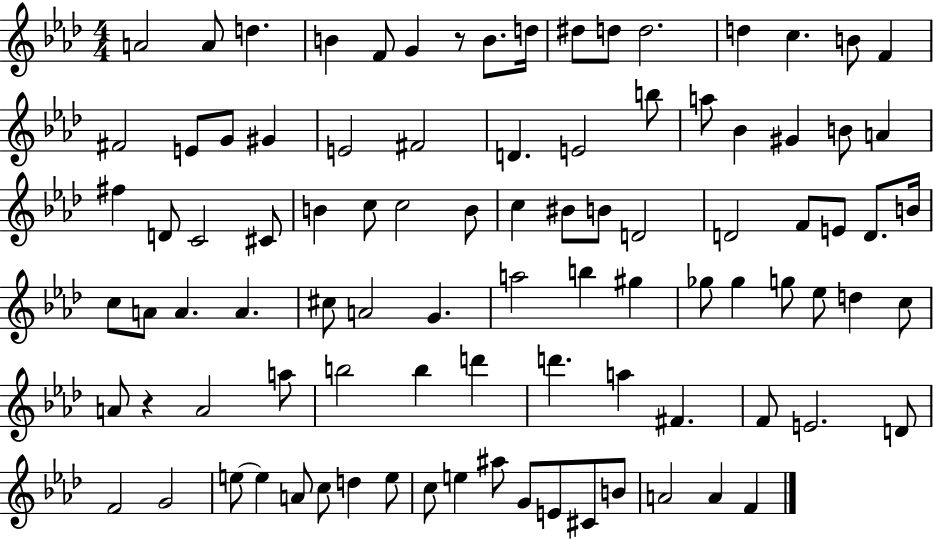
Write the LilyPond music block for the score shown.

{
  \clef treble
  \numericTimeSignature
  \time 4/4
  \key aes \major
  a'2 a'8 d''4. | b'4 f'8 g'4 r8 b'8. d''16 | dis''8 d''8 d''2. | d''4 c''4. b'8 f'4 | \break fis'2 e'8 g'8 gis'4 | e'2 fis'2 | d'4. e'2 b''8 | a''8 bes'4 gis'4 b'8 a'4 | \break fis''4 d'8 c'2 cis'8 | b'4 c''8 c''2 b'8 | c''4 bis'8 b'8 d'2 | d'2 f'8 e'8 d'8. b'16 | \break c''8 a'8 a'4. a'4. | cis''8 a'2 g'4. | a''2 b''4 gis''4 | ges''8 ges''4 g''8 ees''8 d''4 c''8 | \break a'8 r4 a'2 a''8 | b''2 b''4 d'''4 | d'''4. a''4 fis'4. | f'8 e'2. d'8 | \break f'2 g'2 | e''8~ e''4 a'8 c''8 d''4 e''8 | c''8 e''4 ais''8 g'8 e'8 cis'8 b'8 | a'2 a'4 f'4 | \break \bar "|."
}